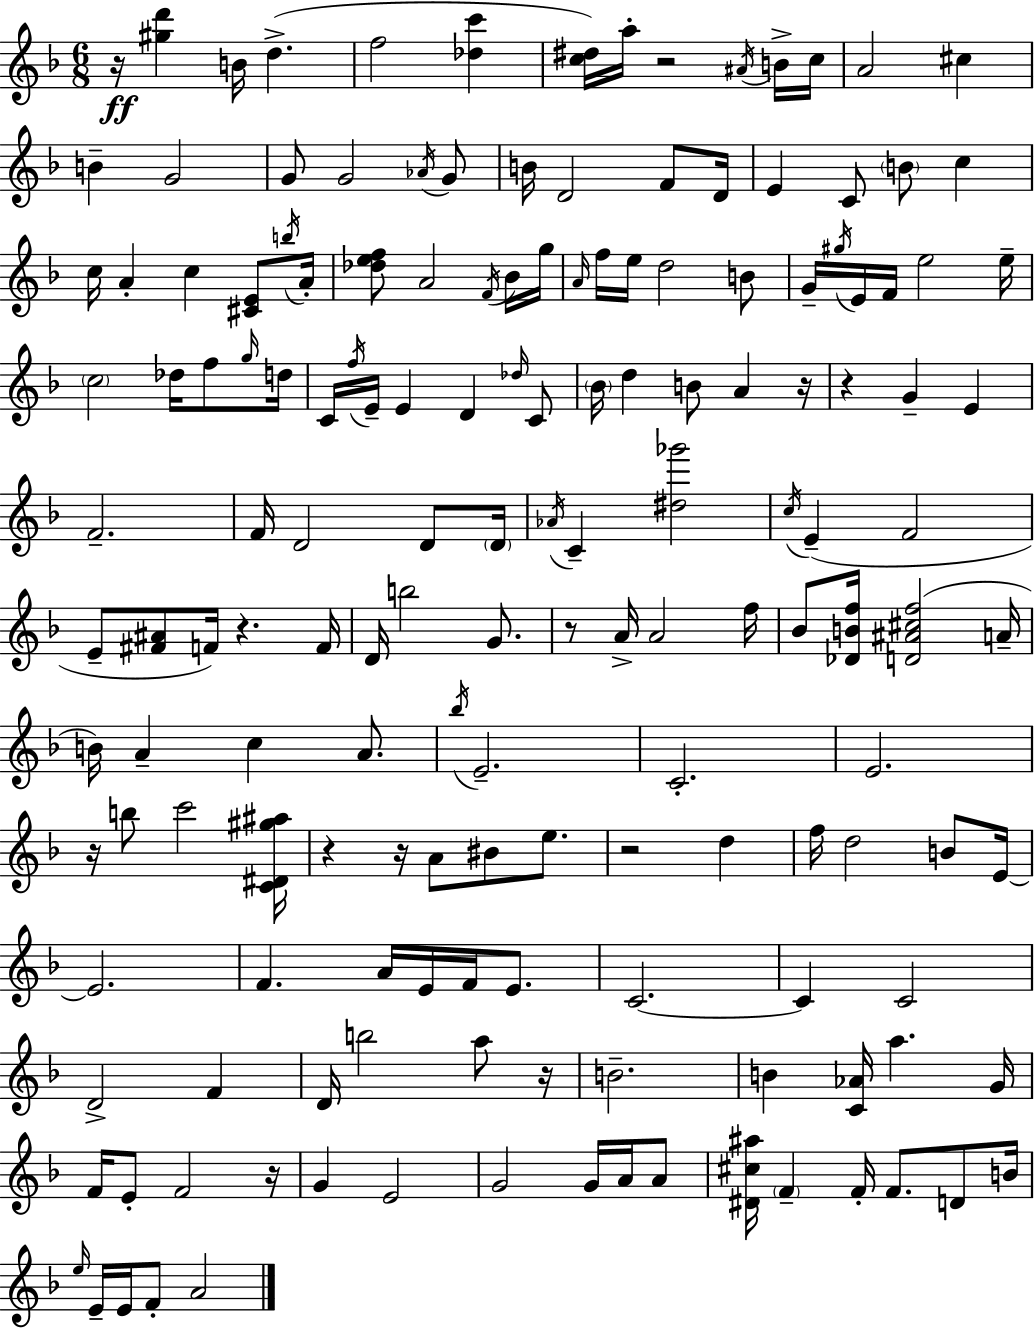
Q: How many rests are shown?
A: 12